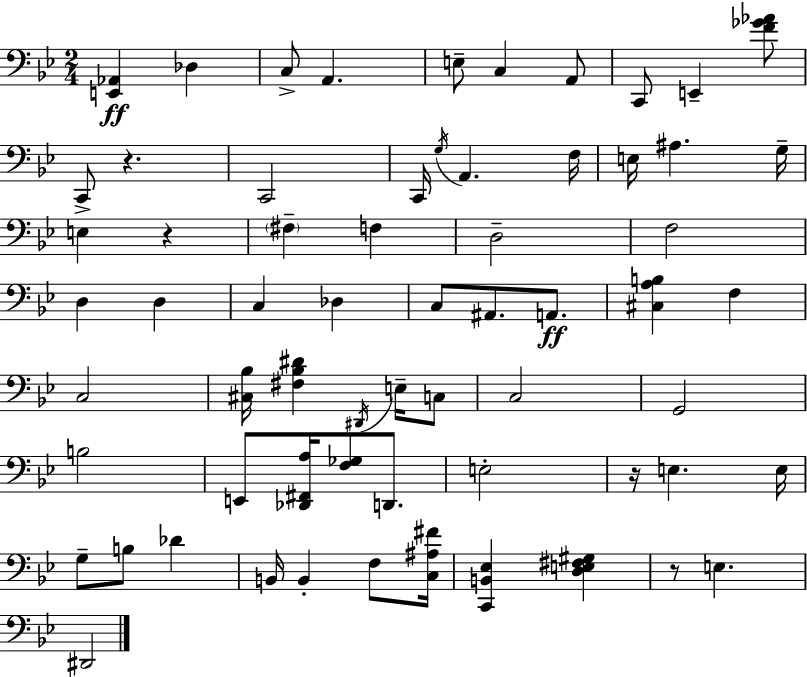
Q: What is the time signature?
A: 2/4